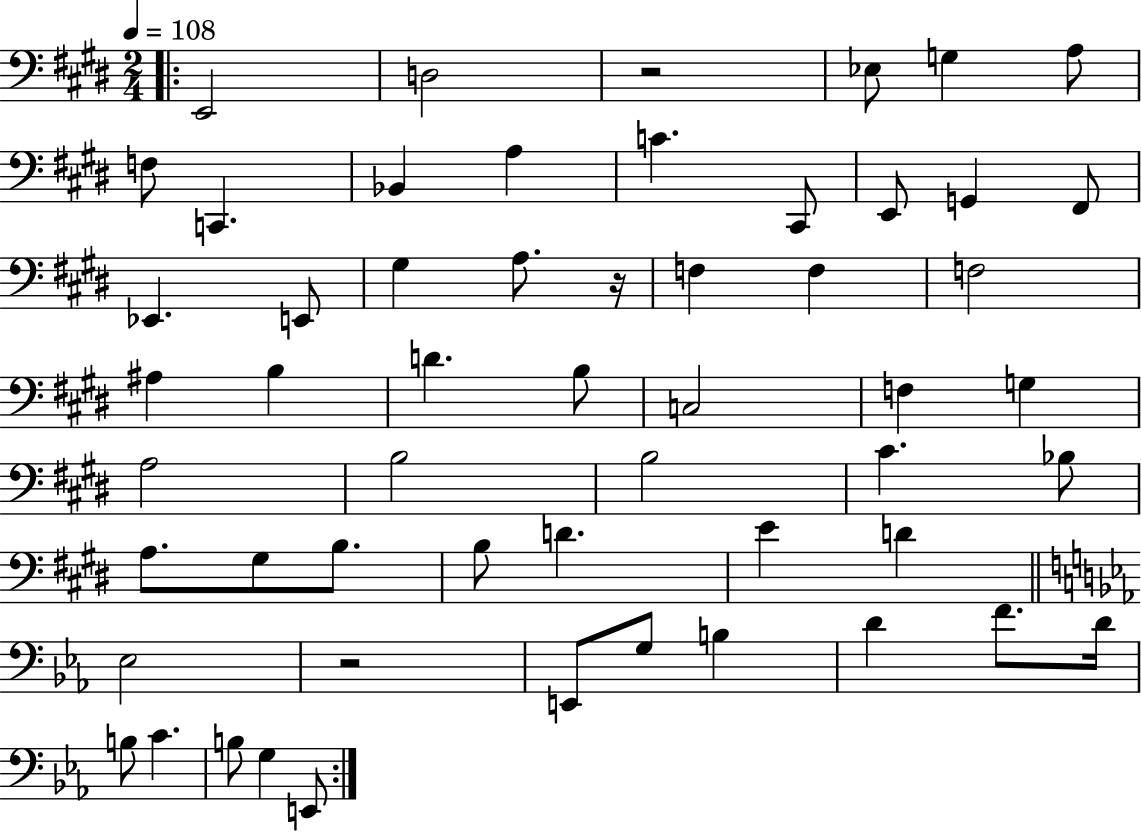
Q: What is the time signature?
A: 2/4